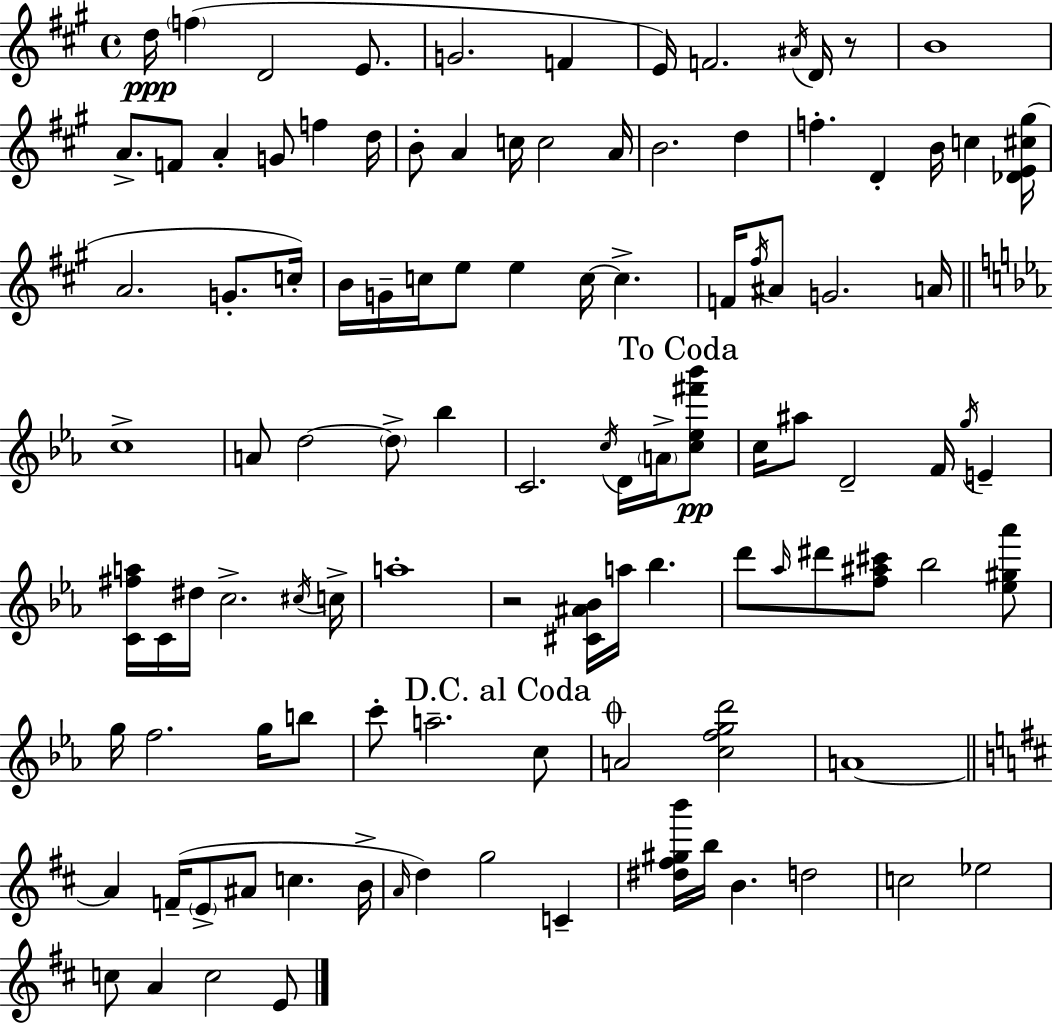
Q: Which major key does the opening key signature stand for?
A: A major